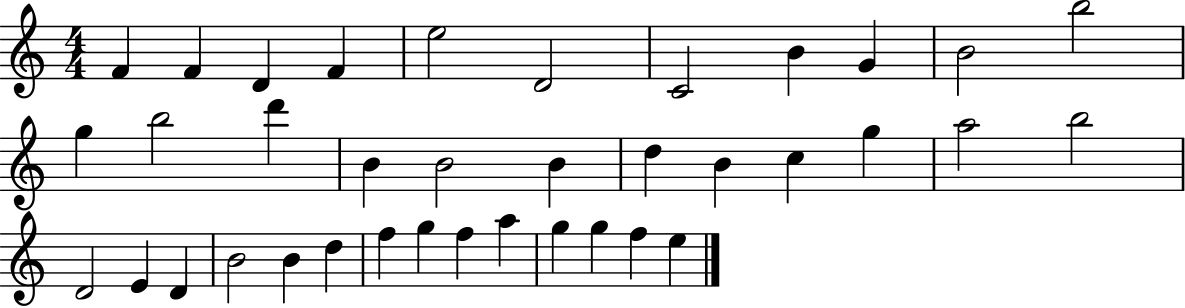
F4/q F4/q D4/q F4/q E5/h D4/h C4/h B4/q G4/q B4/h B5/h G5/q B5/h D6/q B4/q B4/h B4/q D5/q B4/q C5/q G5/q A5/h B5/h D4/h E4/q D4/q B4/h B4/q D5/q F5/q G5/q F5/q A5/q G5/q G5/q F5/q E5/q